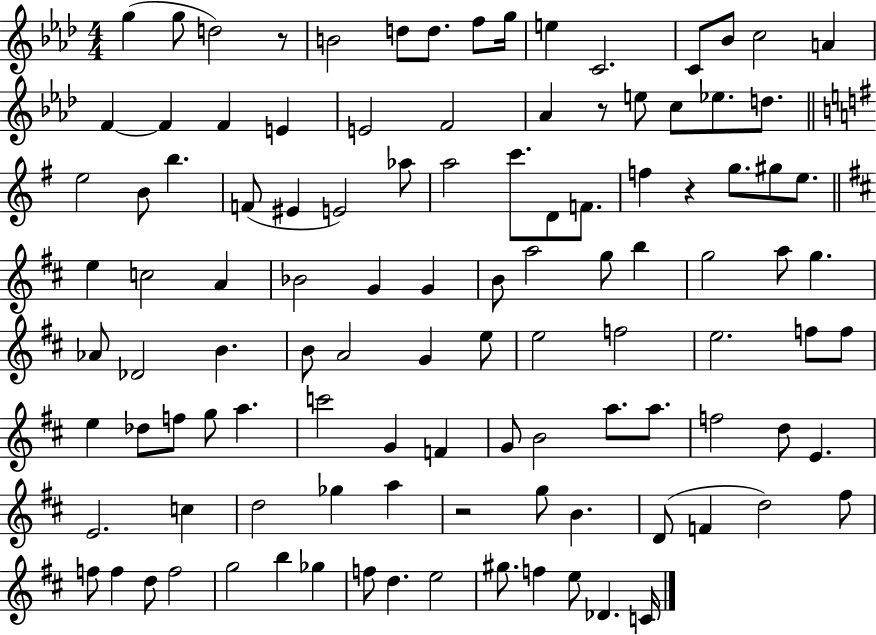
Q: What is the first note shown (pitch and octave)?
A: G5